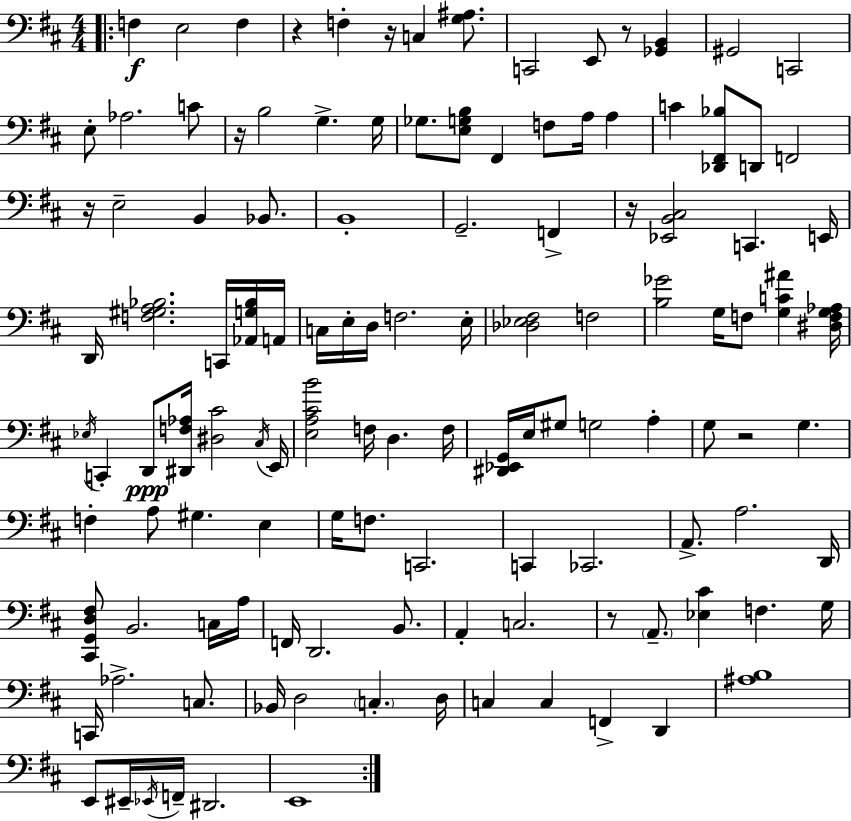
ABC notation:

X:1
T:
M:4/4
L:1/8
K:D clef=bass
|: !f!=F,2 E,4 =F,2 | z2 .=F,2 z/2 =C,2 [G,^A,]3/2 | =C,,4 E,, z [_G,,B,,]2 | ^G,,4 =C,,4 |
.E, _A,6 =C | z/2 B,4 !accent!G,3 G,/2 | _G,3/2 [E,=G,B,] F,,2 =F, A,/2 A,2 | =C2 [_D,,F,,_B,] =D,, =F,,4 |
z/2 !tenuto!E,4 B,,2 _B,,3/2 | .B,,8 | !tenuto!G,,6 !accent!=F,,2 | z/2 [_E,,B,,C,]4 =C,,3 =E,,/2 |
D,,/2 [=F,^G,A,_B,]6 =C,,/2 [_A,,=G,_B,]/2 =A,,/2 | =C,/2 .E,/2 D,/2 =F,6 .E,/2 | [_D,_E,F,]4 =F,4 | [B,_G]4 =G,/2 =F, [=G,=C^A]2 [^D,=F,=G,_A,]/2 |
{/_E,/2} .=C,,2 !ppp!D,, [^D,,=F,_A,]/2 [^D,^C]4 {/^C,/2} =E,,/2 | [E,A,CB]4 =F,/2 D,3 =F,/2 | [^D,,_E,,G,,]/2 =E,/2 ^G, =G,4 .A,2 | G, z4 G,3 |
.=F,2 A, ^G,3 E,2 | G,/2 =F,3/2 =C,,6 | =C,,2 _C,,6 | !accent!A,,3/2 A,6 D,,/2 |
[C,,G,,D,F,] B,,6 =C,/2 A,/2 | =F,,/2 D,,6 B,,3/2 | .A,,2 =C,6 | z !tenuto!A,,3/2 [_E,C]2 =F,3 G,/2 |
=C,,/2 !accent!_A,6 =C,3/2 | _B,,/2 D,4 .=C,3 D,/2 | =C,2 =C,2 !accent!=F,,2 D,,2 | [^A,B,]8 |
E,, !tenuto!^E,,/2 {/_E,,/2} !tenuto!=F,,/2 ^D,,6 | E,,8 :|